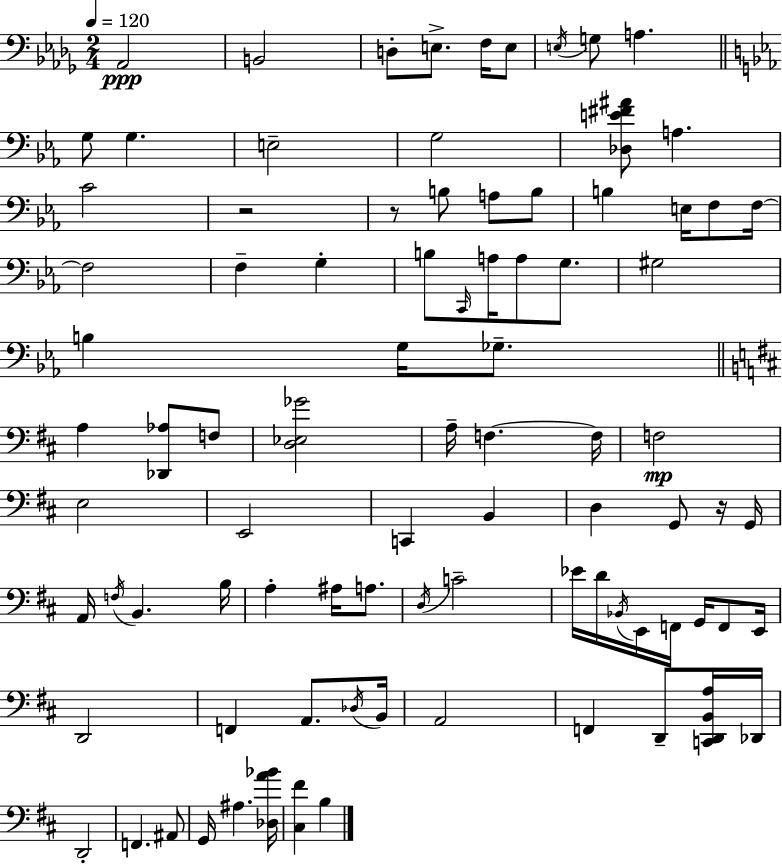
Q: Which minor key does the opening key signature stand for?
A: Bb minor